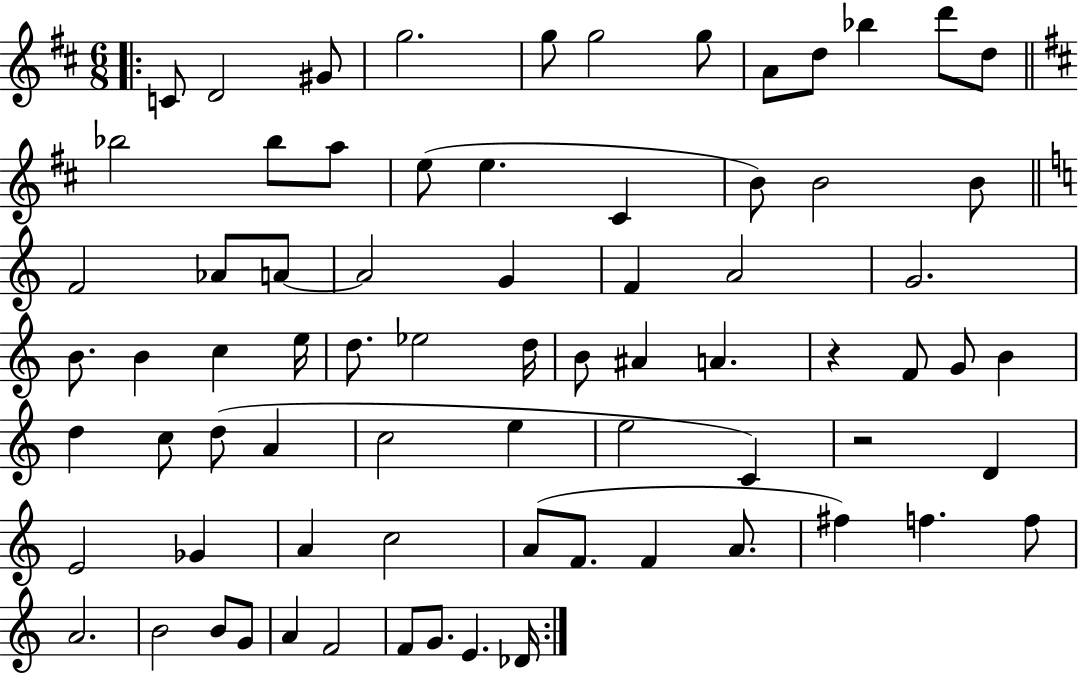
C4/e D4/h G#4/e G5/h. G5/e G5/h G5/e A4/e D5/e Bb5/q D6/e D5/e Bb5/h Bb5/e A5/e E5/e E5/q. C#4/q B4/e B4/h B4/e F4/h Ab4/e A4/e A4/h G4/q F4/q A4/h G4/h. B4/e. B4/q C5/q E5/s D5/e. Eb5/h D5/s B4/e A#4/q A4/q. R/q F4/e G4/e B4/q D5/q C5/e D5/e A4/q C5/h E5/q E5/h C4/q R/h D4/q E4/h Gb4/q A4/q C5/h A4/e F4/e. F4/q A4/e. F#5/q F5/q. F5/e A4/h. B4/h B4/e G4/e A4/q F4/h F4/e G4/e. E4/q. Db4/s